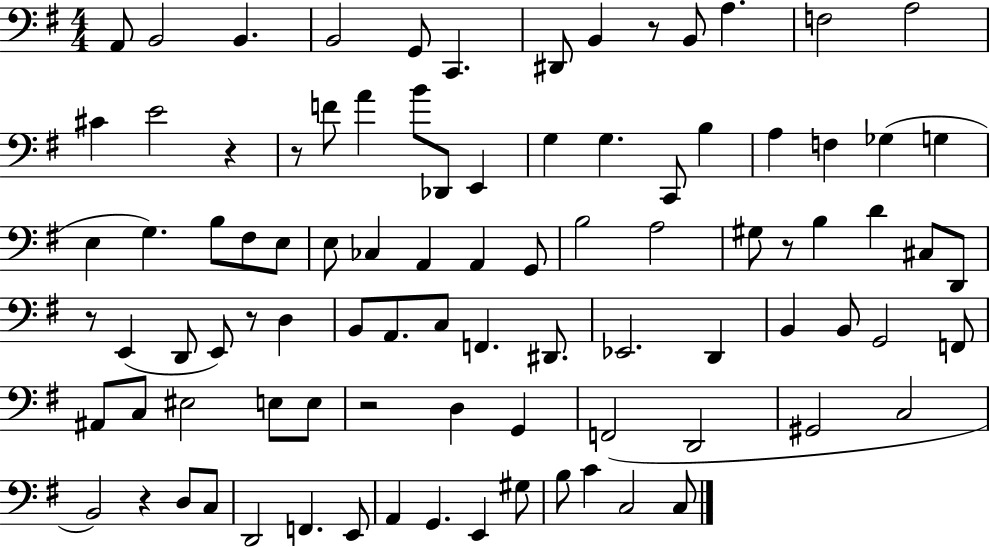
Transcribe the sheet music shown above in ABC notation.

X:1
T:
M:4/4
L:1/8
K:G clef=bass
A,, B,,4 B,,3 | B,,4 G,, C,,3 | ^D,, B,,2 z B,, A,3 | =F,4 A,4 |
^C2 E4 z2 | z =F A2 B _D,, E,,2 | G,2 G,3 C,, B,2 | A,2 =F,2 (_G,2 =G,2 |
E,2 G,3) B, F, E, | E, _C,2 A,,2 A,,2 G,, | B,4 A,4 | ^G, z B,2 D2 ^C, D,, |
z (E,,2 D,, E,,) z D,2 | B,, A,,3/2 C, =F,,3 ^D,,3/2 | _E,,6 D,,2 | B,,2 B,, G,,4 =F,, |
^A,, C, ^E,4 =E, =E, | z4 D,2 G,,2 | (=F,,4 D,,4 | ^G,,4 C,4 |
B,,4) z2 D, C, | D,,4 =F,,3 E,, | A,,2 G,,3 E,,2 ^G, | B, C2 C,4 C, |]